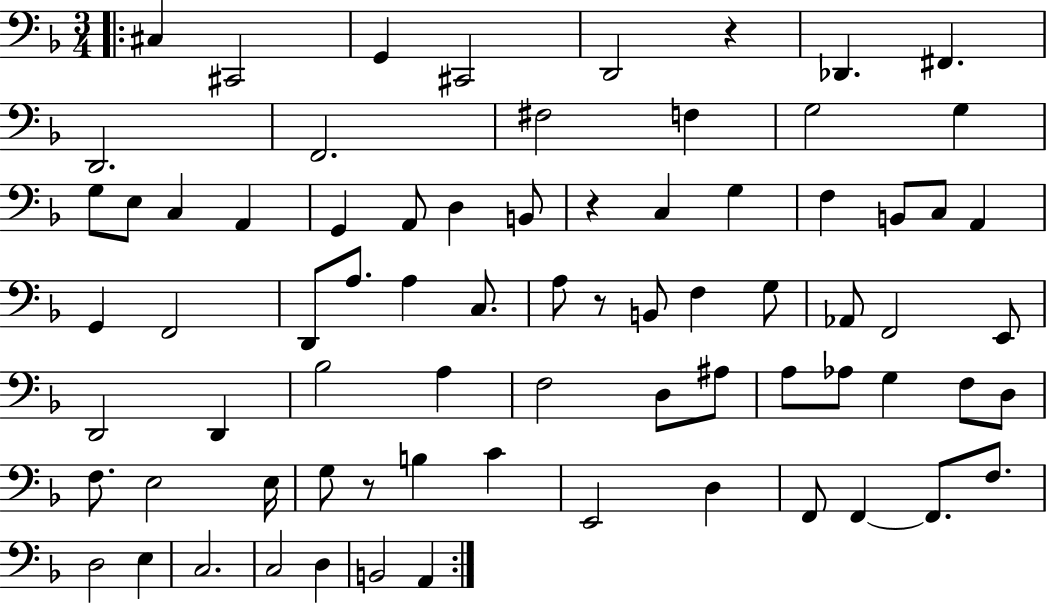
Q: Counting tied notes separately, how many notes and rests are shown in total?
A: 75